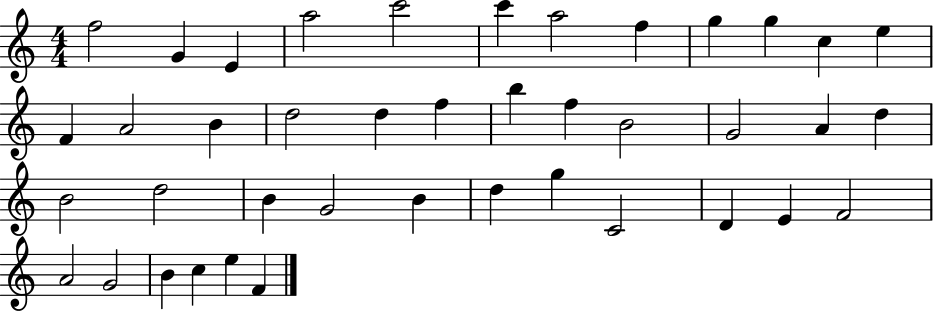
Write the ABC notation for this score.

X:1
T:
M:4/4
L:1/8
K:C
f4 G2 E2 | a4 c'4 | c'2 a4 f2 | g2 g2 c2 e2 |
F2 A4 B2 | d4 d2 f2 | b2 f2 B4 | G4 A2 d2 |
B4 d4 | B2 G4 B2 | d2 g2 C4 | D2 E2 F4 |
A4 G4 | B2 c2 e2 F2 |]